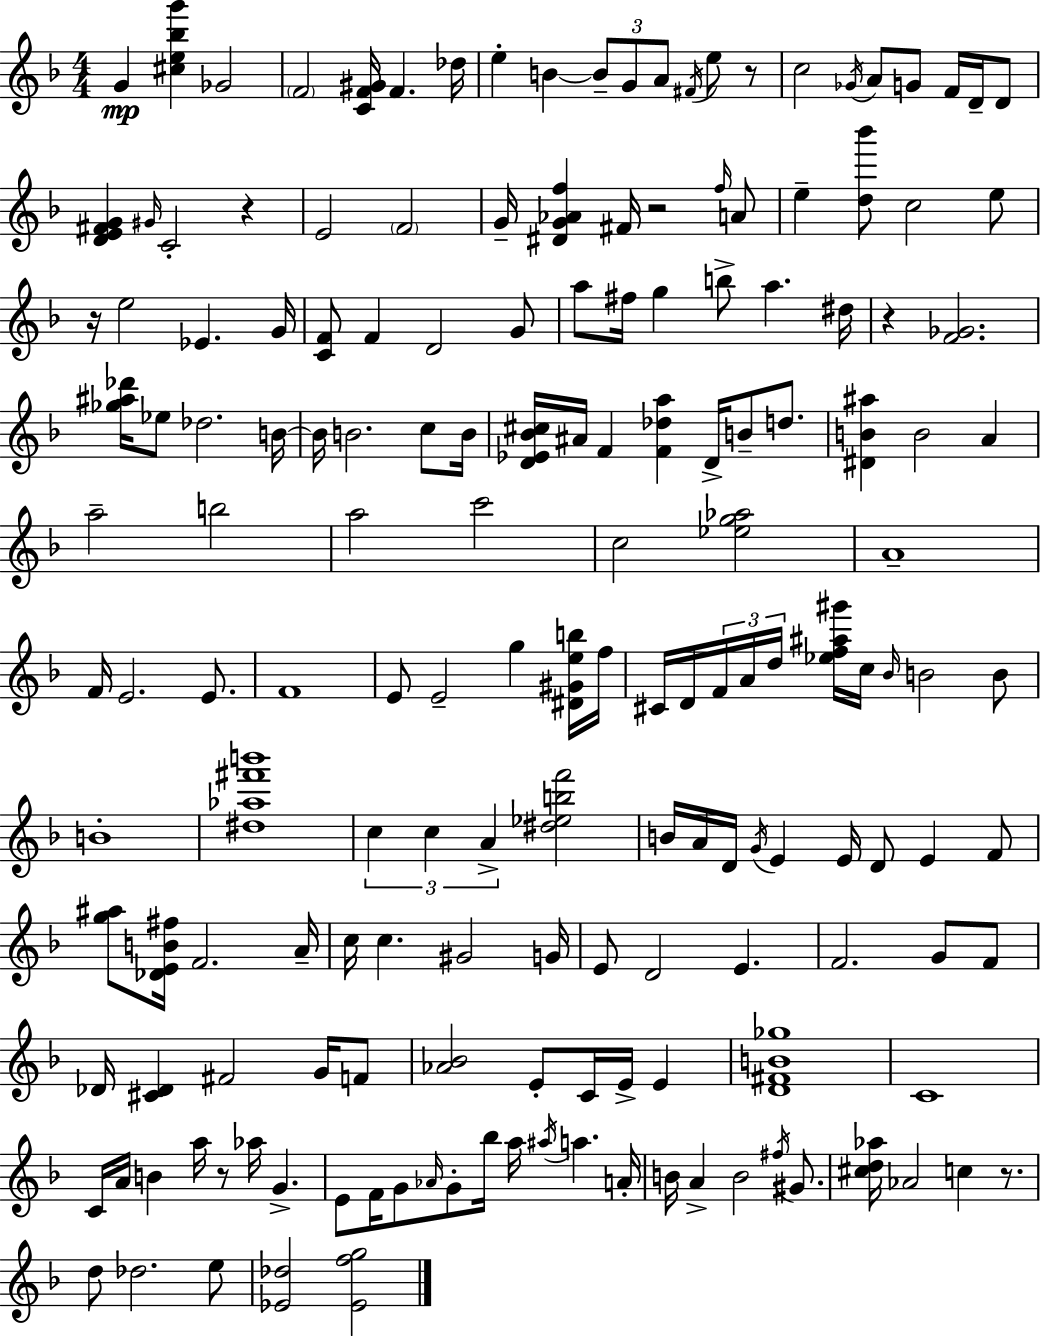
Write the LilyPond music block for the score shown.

{
  \clef treble
  \numericTimeSignature
  \time 4/4
  \key f \major
  g'4\mp <cis'' e'' bes'' g'''>4 ges'2 | \parenthesize f'2 <c' f' gis'>16 f'4. des''16 | e''4-. b'4~ \tuplet 3/2 { b'8-- g'8 a'8 } \acciaccatura { fis'16 } e''8 r8 | c''2 \acciaccatura { ges'16 } a'8 g'8 f'16 d'16-- d'8 | \break <d' e' fis' g'>4 \grace { gis'16 } c'2-. r4 | e'2 \parenthesize f'2 | g'16-- <dis' g' aes' f''>4 fis'16 r2 \grace { f''16 } a'8 | e''4-- <d'' bes'''>8 c''2 e''8 | \break r16 e''2 ees'4. g'16 | <c' f'>8 f'4 d'2 g'8 | a''8 fis''16 g''4 b''8-> a''4. dis''16 | r4 <f' ges'>2. | \break <ges'' ais'' des'''>16 ees''8 des''2. b'16~ | b'16 b'2. c''8 b'16 | <d' ees' bes' cis''>16 ais'16 f'4 <f' des'' a''>4 d'16-> b'8-- d''8. | <dis' b' ais''>4 b'2 a'4 | \break a''2-- b''2 | a''2 c'''2 | c''2 <ees'' g'' aes''>2 | a'1-- | \break f'16 e'2. e'8. | f'1 | e'8 e'2-- g''4 <dis' gis' e'' b''>16 f''16 | cis'16 d'16 \tuplet 3/2 { f'16 a'16 d''16 } <ees'' f'' ais'' gis'''>16 c''16 \grace { bes'16 } b'2 b'8 | \break b'1-. | <dis'' aes'' fis''' b'''>1 | \tuplet 3/2 { c''4 c''4 a'4-> } <dis'' ees'' b'' f'''>2 | b'16 a'16 d'16 \acciaccatura { g'16 } e'4 e'16 d'8 e'4 f'8 | \break <g'' ais''>8 <des' e' b' fis''>16 f'2. a'16-- | c''16 c''4. gis'2 g'16 | e'8 d'2 e'4. | f'2. g'8 f'8 | \break des'16 <cis' des'>4 fis'2 g'16 f'8 | <aes' bes'>2 e'8-. c'16 e'16-> e'4 | <d' fis' b' ges''>1 | c'1 | \break c'16 a'16 b'4 a''16 r8 aes''16 g'4.-> | e'8 f'16 g'8 \grace { aes'16 } g'8-. bes''16 a''16 \acciaccatura { ais''16 } a''4. a'16-. | b'16 a'4-> b'2 \acciaccatura { fis''16 } gis'8. | <cis'' d'' aes''>16 aes'2 c''4 r8. | \break d''8 des''2. e''8 | <ees' des''>2 <ees' f'' g''>2 | \bar "|."
}